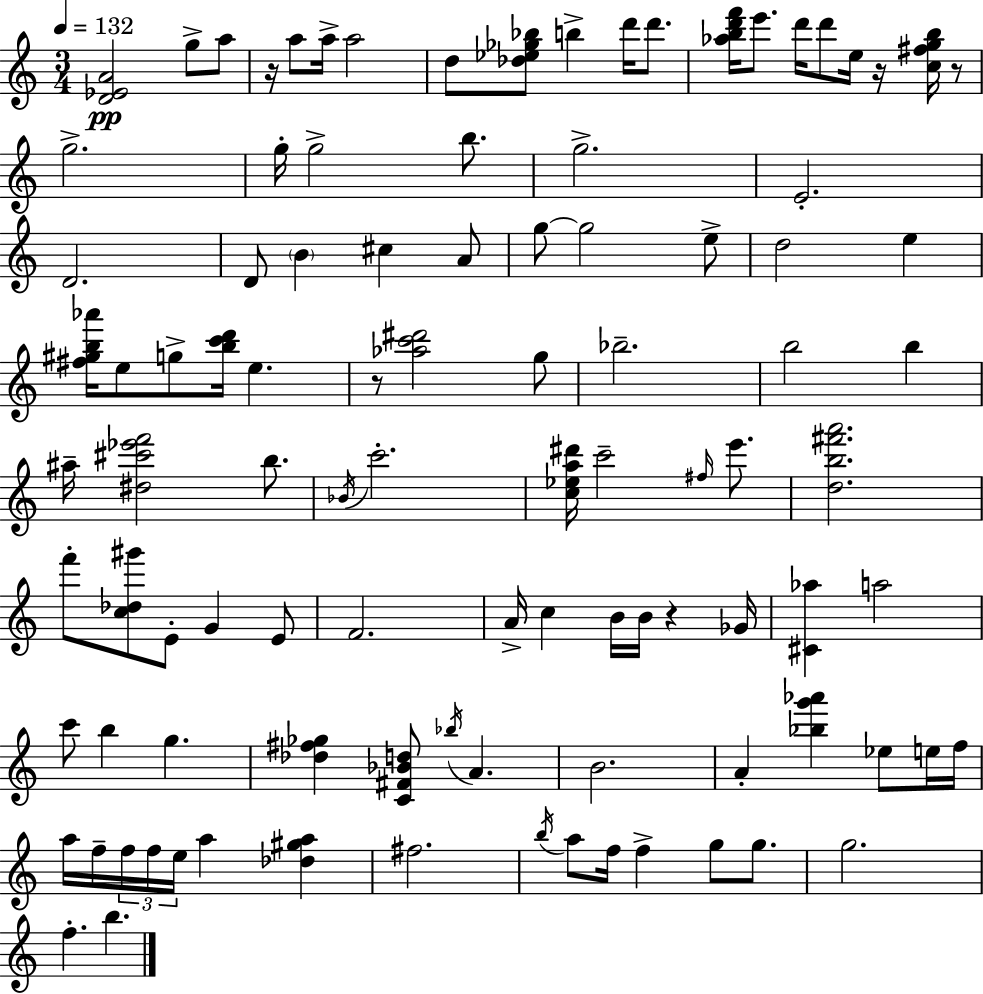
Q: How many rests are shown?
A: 5